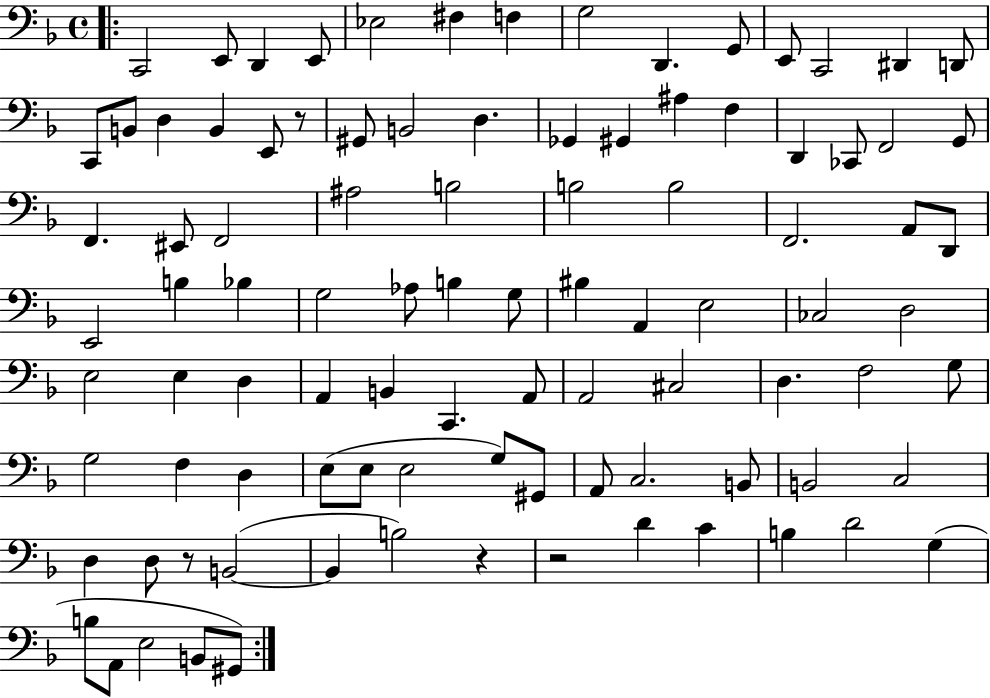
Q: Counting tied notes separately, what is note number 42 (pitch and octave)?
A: B3